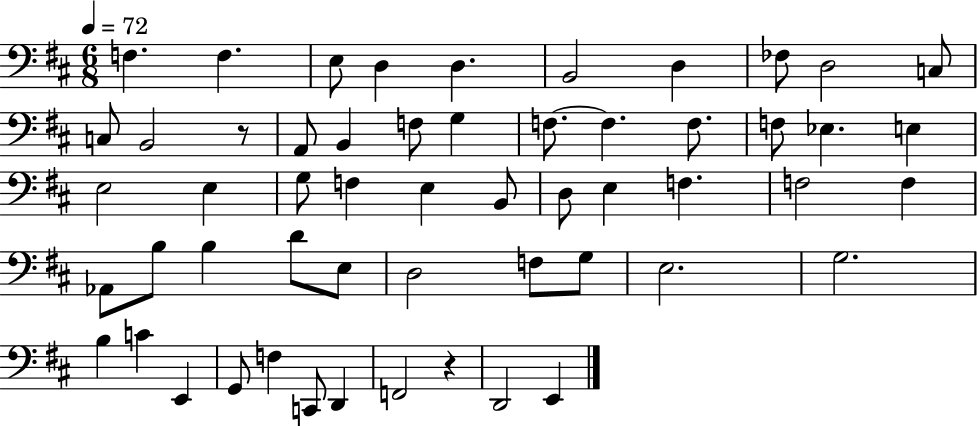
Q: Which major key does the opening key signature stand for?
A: D major